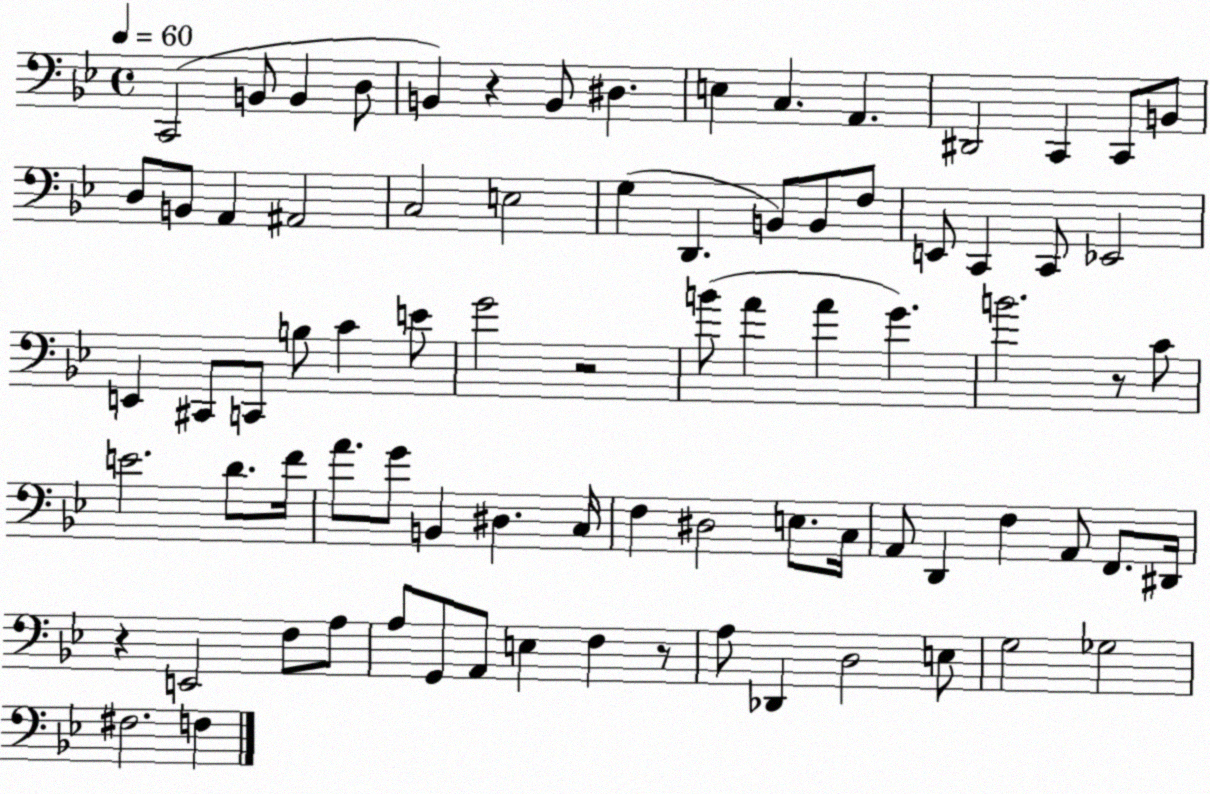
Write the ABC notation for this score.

X:1
T:
M:C
L:1/8
Q:1/4=60
K:Bb clef=bass
(C,,4 =B,, =B,,2 D, | =B,,2) z2 =B,, ^D,3 | =E,2 C,3 A,,3 | ^D,,4 C,,2 C,, =B,, |
D, =B,, A,,2 ^A,,4 | C,4 =E,4 | (G,2 D,,3 =B,,) =B,, F, | =E,, C,,2 C,, _E,,4 |
=E,,2 ^C,, =C,, =B, =C2 =E | G4 z4 | (=B A2 A2 G3) | =B6 z C |
=E6 D3/2 F/2 | A3/2 G =B,,2 ^D,3 C,/2 | F,2 ^D,4 =E,3/2 C,/2 | A,, D,,2 F,2 A,, F,,3/2 ^D,,/2 |
z2 =E,,4 F, A, | A, G,, A,, =E,2 F,2 z | A, _D,,2 =D,4 =E, | G,4 _G,4 |
^F,6 =F,2 |]